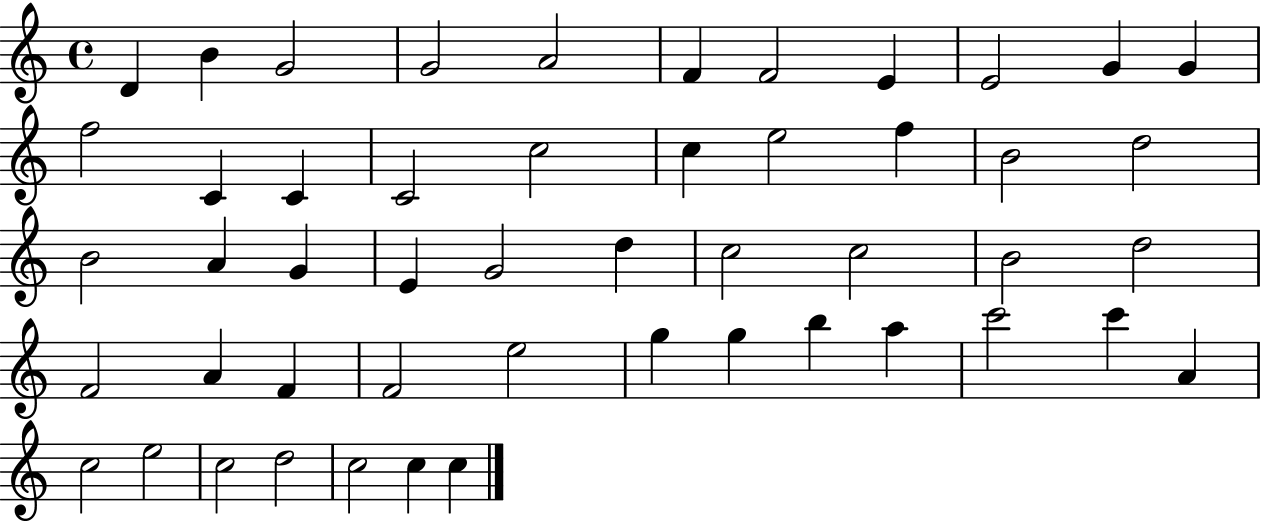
{
  \clef treble
  \time 4/4
  \defaultTimeSignature
  \key c \major
  d'4 b'4 g'2 | g'2 a'2 | f'4 f'2 e'4 | e'2 g'4 g'4 | \break f''2 c'4 c'4 | c'2 c''2 | c''4 e''2 f''4 | b'2 d''2 | \break b'2 a'4 g'4 | e'4 g'2 d''4 | c''2 c''2 | b'2 d''2 | \break f'2 a'4 f'4 | f'2 e''2 | g''4 g''4 b''4 a''4 | c'''2 c'''4 a'4 | \break c''2 e''2 | c''2 d''2 | c''2 c''4 c''4 | \bar "|."
}